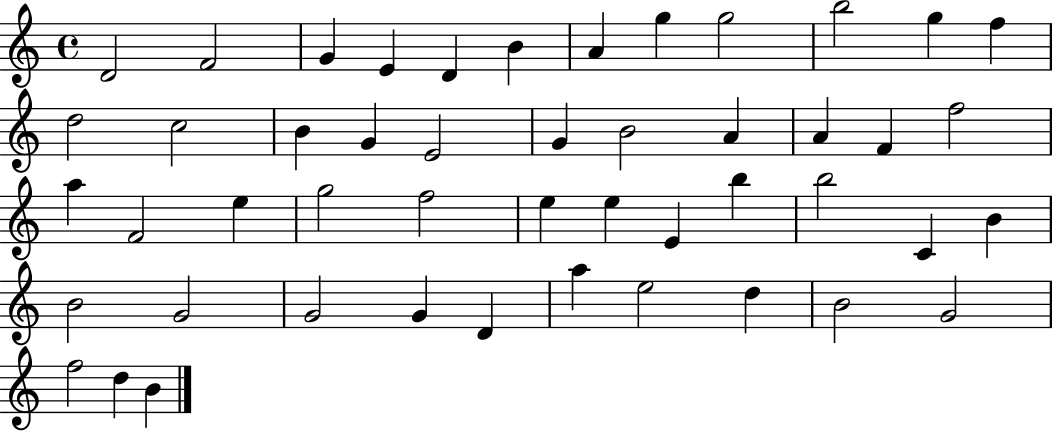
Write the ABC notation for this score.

X:1
T:
M:C
L:1/8
K:C
D4 F4 | G2 E2 D2 B2 | A2 g2 g4 | b4 g2 f2 |
d4 c4 | B2 G2 E4 | G2 B4 A2 | A2 F2 f4 |
a2 F4 e2 | g4 f4 | e2 e2 E2 b2 | b4 C2 B2 |
B4 G4 | G4 G2 D2 | a2 e4 d2 | B4 G4 |
f4 d2 B2 |]